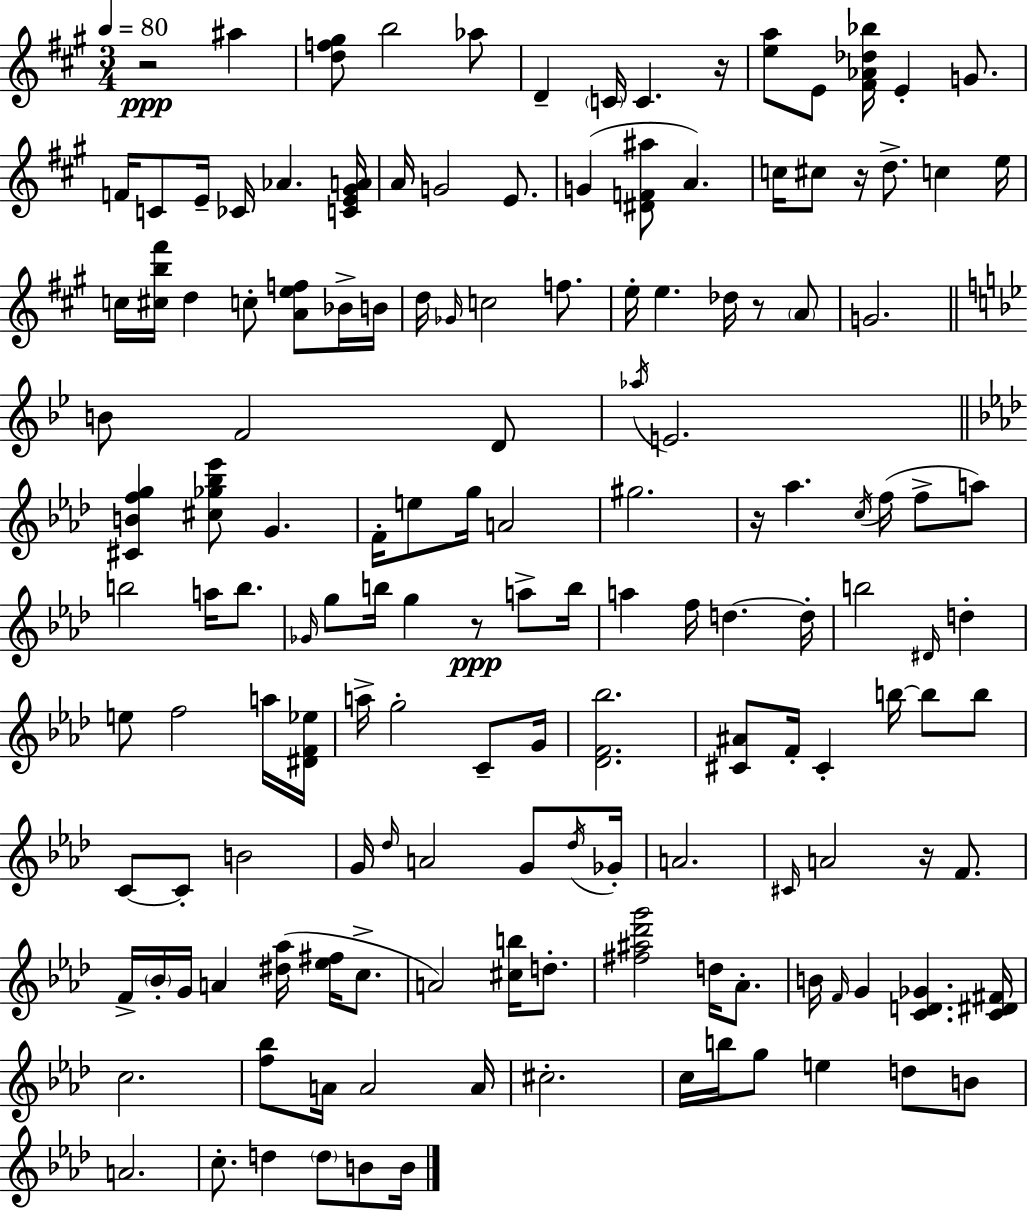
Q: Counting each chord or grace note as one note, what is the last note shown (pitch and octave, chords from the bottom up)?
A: B4